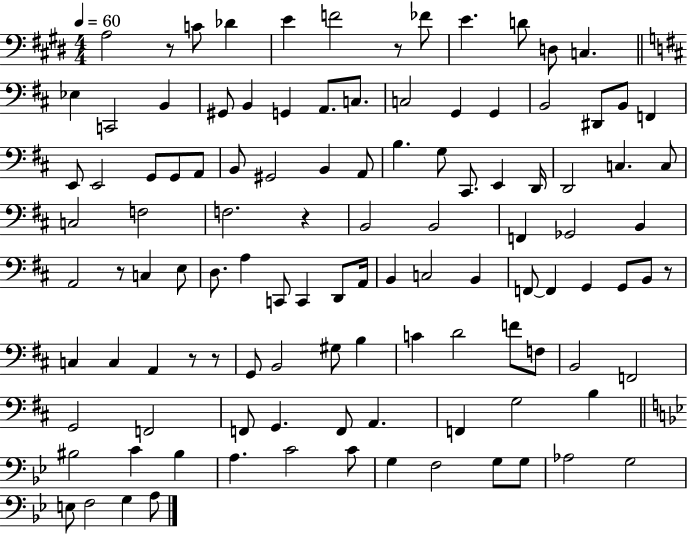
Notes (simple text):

A3/h R/e C4/e Db4/q E4/q F4/h R/e Fb4/e E4/q. D4/e D3/e C3/q. Eb3/q C2/h B2/q G#2/e B2/q G2/q A2/e. C3/e. C3/h G2/q G2/q B2/h D#2/e B2/e F2/q E2/e E2/h G2/e G2/e A2/e B2/e G#2/h B2/q A2/e B3/q. G3/e C#2/e. E2/q D2/s D2/h C3/q. C3/e C3/h F3/h F3/h. R/q B2/h B2/h F2/q Gb2/h B2/q A2/h R/e C3/q E3/e D3/e. A3/q C2/e C2/q D2/e A2/s B2/q C3/h B2/q F2/e F2/q G2/q G2/e B2/e R/e C3/q C3/q A2/q R/e R/e G2/e B2/h G#3/e B3/q C4/q D4/h F4/e F3/e B2/h F2/h G2/h F2/h F2/e G2/q. F2/e A2/q. F2/q G3/h B3/q B#3/h C4/q B#3/q A3/q. C4/h C4/e G3/q F3/h G3/e G3/e Ab3/h G3/h E3/e F3/h G3/q A3/e